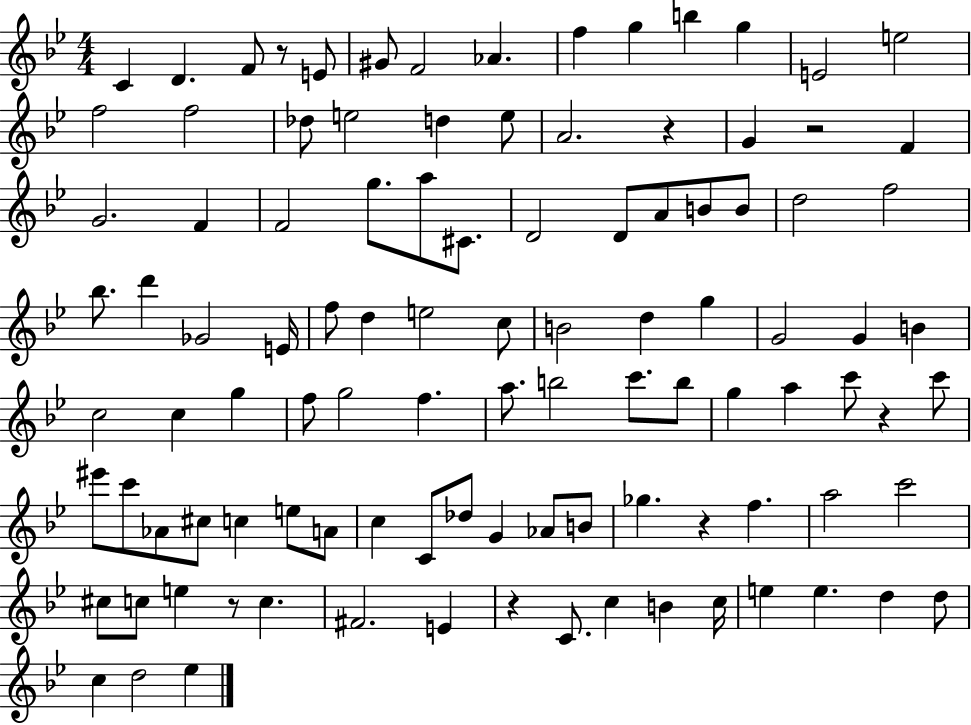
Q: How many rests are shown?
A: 7